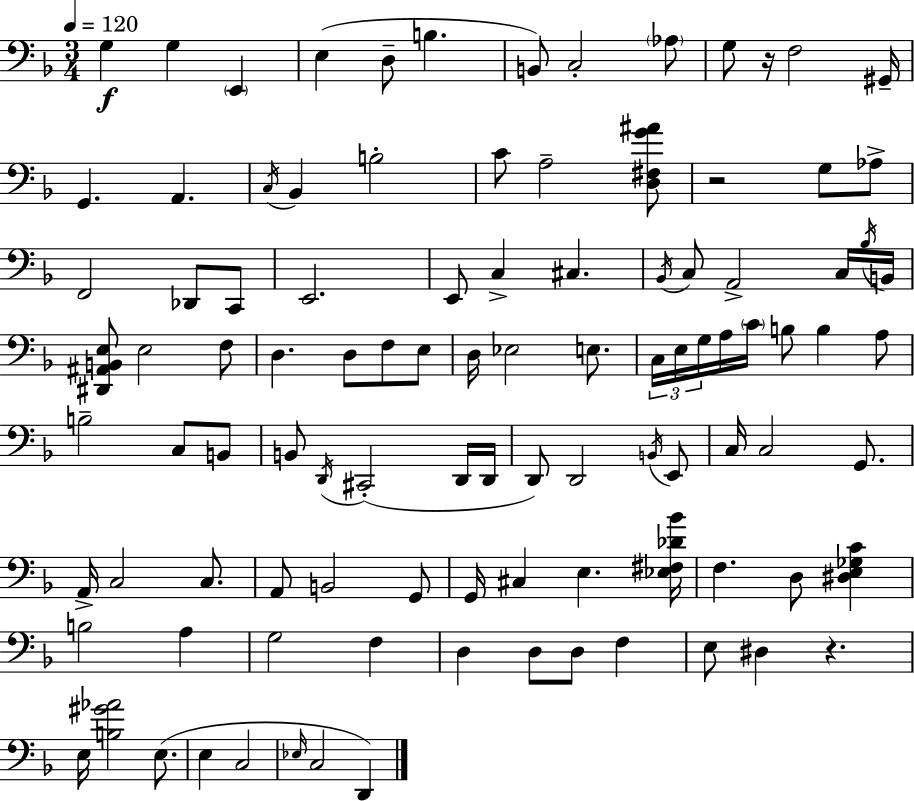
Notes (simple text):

G3/q G3/q E2/q E3/q D3/e B3/q. B2/e C3/h Ab3/e G3/e R/s F3/h G#2/s G2/q. A2/q. {C3/s} Bb2/q B3/h C4/e A3/h [D3,F#3,G4,A#4]/e R/h G3/e Ab3/e F2/h Db2/e C2/e E2/h. E2/e C3/q C#3/q. {Bb2/s} C3/e A2/h C3/s {Bb3/s} B2/s [D#2,A#2,B2,E3]/e E3/h F3/e D3/q. D3/e F3/e E3/e D3/s Eb3/h E3/e. 3(C3/s E3/s G3/s) A3/s C4/s B3/e B3/q A3/e B3/h C3/e B2/e B2/e {D2/s} C#2/h D2/s D2/s D2/e D2/h {B2/s} E2/e C3/s C3/h G2/e. A2/s C3/h C3/e. A2/e B2/h G2/e G2/s C#3/q E3/q. [Eb3,F#3,Db4,Bb4]/s F3/q. D3/e [D#3,E3,Gb3,C4]/q B3/h A3/q G3/h F3/q D3/q D3/e D3/e F3/q E3/e D#3/q R/q. E3/s [B3,G#4,Ab4]/h E3/e. E3/q C3/h {Eb3/s} C3/h D2/q